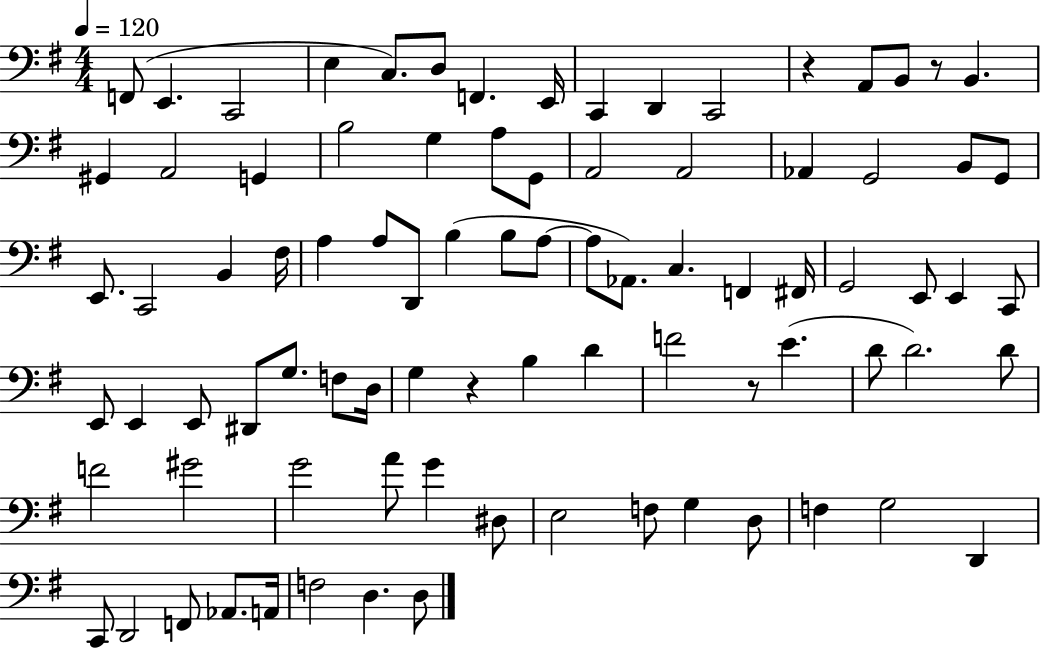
{
  \clef bass
  \numericTimeSignature
  \time 4/4
  \key g \major
  \tempo 4 = 120
  f,8( e,4. c,2 | e4 c8.) d8 f,4. e,16 | c,4 d,4 c,2 | r4 a,8 b,8 r8 b,4. | \break gis,4 a,2 g,4 | b2 g4 a8 g,8 | a,2 a,2 | aes,4 g,2 b,8 g,8 | \break e,8. c,2 b,4 fis16 | a4 a8 d,8 b4( b8 a8~ | a8 aes,8.) c4. f,4 fis,16 | g,2 e,8 e,4 c,8 | \break e,8 e,4 e,8 dis,8 g8. f8 d16 | g4 r4 b4 d'4 | f'2 r8 e'4.( | d'8 d'2.) d'8 | \break f'2 gis'2 | g'2 a'8 g'4 dis8 | e2 f8 g4 d8 | f4 g2 d,4 | \break c,8 d,2 f,8 aes,8. a,16 | f2 d4. d8 | \bar "|."
}